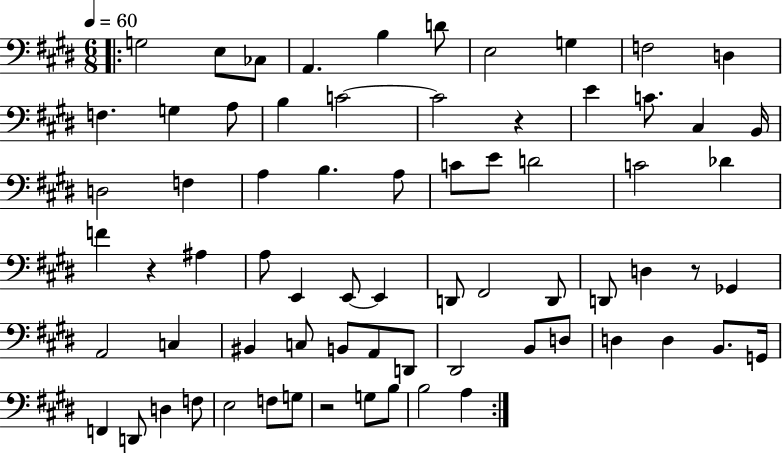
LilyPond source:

{
  \clef bass
  \numericTimeSignature
  \time 6/8
  \key e \major
  \tempo 4 = 60
  \repeat volta 2 { \bar ".|:" g2 e8 ces8 | a,4. b4 d'8 | e2 g4 | f2 d4 | \break f4. g4 a8 | b4 c'2~ | c'2 r4 | e'4 c'8. cis4 b,16 | \break d2 f4 | a4 b4. a8 | c'8 e'8 d'2 | c'2 des'4 | \break f'4 r4 ais4 | a8 e,4 e,8~ e,4 | d,8 fis,2 d,8 | d,8 d4 r8 ges,4 | \break a,2 c4 | bis,4 c8 b,8 a,8 d,8 | dis,2 b,8 d8 | d4 d4 b,8. g,16 | \break f,4 d,8 d4 f8 | e2 f8 g8 | r2 g8 b8 | b2 a4 | \break }
}